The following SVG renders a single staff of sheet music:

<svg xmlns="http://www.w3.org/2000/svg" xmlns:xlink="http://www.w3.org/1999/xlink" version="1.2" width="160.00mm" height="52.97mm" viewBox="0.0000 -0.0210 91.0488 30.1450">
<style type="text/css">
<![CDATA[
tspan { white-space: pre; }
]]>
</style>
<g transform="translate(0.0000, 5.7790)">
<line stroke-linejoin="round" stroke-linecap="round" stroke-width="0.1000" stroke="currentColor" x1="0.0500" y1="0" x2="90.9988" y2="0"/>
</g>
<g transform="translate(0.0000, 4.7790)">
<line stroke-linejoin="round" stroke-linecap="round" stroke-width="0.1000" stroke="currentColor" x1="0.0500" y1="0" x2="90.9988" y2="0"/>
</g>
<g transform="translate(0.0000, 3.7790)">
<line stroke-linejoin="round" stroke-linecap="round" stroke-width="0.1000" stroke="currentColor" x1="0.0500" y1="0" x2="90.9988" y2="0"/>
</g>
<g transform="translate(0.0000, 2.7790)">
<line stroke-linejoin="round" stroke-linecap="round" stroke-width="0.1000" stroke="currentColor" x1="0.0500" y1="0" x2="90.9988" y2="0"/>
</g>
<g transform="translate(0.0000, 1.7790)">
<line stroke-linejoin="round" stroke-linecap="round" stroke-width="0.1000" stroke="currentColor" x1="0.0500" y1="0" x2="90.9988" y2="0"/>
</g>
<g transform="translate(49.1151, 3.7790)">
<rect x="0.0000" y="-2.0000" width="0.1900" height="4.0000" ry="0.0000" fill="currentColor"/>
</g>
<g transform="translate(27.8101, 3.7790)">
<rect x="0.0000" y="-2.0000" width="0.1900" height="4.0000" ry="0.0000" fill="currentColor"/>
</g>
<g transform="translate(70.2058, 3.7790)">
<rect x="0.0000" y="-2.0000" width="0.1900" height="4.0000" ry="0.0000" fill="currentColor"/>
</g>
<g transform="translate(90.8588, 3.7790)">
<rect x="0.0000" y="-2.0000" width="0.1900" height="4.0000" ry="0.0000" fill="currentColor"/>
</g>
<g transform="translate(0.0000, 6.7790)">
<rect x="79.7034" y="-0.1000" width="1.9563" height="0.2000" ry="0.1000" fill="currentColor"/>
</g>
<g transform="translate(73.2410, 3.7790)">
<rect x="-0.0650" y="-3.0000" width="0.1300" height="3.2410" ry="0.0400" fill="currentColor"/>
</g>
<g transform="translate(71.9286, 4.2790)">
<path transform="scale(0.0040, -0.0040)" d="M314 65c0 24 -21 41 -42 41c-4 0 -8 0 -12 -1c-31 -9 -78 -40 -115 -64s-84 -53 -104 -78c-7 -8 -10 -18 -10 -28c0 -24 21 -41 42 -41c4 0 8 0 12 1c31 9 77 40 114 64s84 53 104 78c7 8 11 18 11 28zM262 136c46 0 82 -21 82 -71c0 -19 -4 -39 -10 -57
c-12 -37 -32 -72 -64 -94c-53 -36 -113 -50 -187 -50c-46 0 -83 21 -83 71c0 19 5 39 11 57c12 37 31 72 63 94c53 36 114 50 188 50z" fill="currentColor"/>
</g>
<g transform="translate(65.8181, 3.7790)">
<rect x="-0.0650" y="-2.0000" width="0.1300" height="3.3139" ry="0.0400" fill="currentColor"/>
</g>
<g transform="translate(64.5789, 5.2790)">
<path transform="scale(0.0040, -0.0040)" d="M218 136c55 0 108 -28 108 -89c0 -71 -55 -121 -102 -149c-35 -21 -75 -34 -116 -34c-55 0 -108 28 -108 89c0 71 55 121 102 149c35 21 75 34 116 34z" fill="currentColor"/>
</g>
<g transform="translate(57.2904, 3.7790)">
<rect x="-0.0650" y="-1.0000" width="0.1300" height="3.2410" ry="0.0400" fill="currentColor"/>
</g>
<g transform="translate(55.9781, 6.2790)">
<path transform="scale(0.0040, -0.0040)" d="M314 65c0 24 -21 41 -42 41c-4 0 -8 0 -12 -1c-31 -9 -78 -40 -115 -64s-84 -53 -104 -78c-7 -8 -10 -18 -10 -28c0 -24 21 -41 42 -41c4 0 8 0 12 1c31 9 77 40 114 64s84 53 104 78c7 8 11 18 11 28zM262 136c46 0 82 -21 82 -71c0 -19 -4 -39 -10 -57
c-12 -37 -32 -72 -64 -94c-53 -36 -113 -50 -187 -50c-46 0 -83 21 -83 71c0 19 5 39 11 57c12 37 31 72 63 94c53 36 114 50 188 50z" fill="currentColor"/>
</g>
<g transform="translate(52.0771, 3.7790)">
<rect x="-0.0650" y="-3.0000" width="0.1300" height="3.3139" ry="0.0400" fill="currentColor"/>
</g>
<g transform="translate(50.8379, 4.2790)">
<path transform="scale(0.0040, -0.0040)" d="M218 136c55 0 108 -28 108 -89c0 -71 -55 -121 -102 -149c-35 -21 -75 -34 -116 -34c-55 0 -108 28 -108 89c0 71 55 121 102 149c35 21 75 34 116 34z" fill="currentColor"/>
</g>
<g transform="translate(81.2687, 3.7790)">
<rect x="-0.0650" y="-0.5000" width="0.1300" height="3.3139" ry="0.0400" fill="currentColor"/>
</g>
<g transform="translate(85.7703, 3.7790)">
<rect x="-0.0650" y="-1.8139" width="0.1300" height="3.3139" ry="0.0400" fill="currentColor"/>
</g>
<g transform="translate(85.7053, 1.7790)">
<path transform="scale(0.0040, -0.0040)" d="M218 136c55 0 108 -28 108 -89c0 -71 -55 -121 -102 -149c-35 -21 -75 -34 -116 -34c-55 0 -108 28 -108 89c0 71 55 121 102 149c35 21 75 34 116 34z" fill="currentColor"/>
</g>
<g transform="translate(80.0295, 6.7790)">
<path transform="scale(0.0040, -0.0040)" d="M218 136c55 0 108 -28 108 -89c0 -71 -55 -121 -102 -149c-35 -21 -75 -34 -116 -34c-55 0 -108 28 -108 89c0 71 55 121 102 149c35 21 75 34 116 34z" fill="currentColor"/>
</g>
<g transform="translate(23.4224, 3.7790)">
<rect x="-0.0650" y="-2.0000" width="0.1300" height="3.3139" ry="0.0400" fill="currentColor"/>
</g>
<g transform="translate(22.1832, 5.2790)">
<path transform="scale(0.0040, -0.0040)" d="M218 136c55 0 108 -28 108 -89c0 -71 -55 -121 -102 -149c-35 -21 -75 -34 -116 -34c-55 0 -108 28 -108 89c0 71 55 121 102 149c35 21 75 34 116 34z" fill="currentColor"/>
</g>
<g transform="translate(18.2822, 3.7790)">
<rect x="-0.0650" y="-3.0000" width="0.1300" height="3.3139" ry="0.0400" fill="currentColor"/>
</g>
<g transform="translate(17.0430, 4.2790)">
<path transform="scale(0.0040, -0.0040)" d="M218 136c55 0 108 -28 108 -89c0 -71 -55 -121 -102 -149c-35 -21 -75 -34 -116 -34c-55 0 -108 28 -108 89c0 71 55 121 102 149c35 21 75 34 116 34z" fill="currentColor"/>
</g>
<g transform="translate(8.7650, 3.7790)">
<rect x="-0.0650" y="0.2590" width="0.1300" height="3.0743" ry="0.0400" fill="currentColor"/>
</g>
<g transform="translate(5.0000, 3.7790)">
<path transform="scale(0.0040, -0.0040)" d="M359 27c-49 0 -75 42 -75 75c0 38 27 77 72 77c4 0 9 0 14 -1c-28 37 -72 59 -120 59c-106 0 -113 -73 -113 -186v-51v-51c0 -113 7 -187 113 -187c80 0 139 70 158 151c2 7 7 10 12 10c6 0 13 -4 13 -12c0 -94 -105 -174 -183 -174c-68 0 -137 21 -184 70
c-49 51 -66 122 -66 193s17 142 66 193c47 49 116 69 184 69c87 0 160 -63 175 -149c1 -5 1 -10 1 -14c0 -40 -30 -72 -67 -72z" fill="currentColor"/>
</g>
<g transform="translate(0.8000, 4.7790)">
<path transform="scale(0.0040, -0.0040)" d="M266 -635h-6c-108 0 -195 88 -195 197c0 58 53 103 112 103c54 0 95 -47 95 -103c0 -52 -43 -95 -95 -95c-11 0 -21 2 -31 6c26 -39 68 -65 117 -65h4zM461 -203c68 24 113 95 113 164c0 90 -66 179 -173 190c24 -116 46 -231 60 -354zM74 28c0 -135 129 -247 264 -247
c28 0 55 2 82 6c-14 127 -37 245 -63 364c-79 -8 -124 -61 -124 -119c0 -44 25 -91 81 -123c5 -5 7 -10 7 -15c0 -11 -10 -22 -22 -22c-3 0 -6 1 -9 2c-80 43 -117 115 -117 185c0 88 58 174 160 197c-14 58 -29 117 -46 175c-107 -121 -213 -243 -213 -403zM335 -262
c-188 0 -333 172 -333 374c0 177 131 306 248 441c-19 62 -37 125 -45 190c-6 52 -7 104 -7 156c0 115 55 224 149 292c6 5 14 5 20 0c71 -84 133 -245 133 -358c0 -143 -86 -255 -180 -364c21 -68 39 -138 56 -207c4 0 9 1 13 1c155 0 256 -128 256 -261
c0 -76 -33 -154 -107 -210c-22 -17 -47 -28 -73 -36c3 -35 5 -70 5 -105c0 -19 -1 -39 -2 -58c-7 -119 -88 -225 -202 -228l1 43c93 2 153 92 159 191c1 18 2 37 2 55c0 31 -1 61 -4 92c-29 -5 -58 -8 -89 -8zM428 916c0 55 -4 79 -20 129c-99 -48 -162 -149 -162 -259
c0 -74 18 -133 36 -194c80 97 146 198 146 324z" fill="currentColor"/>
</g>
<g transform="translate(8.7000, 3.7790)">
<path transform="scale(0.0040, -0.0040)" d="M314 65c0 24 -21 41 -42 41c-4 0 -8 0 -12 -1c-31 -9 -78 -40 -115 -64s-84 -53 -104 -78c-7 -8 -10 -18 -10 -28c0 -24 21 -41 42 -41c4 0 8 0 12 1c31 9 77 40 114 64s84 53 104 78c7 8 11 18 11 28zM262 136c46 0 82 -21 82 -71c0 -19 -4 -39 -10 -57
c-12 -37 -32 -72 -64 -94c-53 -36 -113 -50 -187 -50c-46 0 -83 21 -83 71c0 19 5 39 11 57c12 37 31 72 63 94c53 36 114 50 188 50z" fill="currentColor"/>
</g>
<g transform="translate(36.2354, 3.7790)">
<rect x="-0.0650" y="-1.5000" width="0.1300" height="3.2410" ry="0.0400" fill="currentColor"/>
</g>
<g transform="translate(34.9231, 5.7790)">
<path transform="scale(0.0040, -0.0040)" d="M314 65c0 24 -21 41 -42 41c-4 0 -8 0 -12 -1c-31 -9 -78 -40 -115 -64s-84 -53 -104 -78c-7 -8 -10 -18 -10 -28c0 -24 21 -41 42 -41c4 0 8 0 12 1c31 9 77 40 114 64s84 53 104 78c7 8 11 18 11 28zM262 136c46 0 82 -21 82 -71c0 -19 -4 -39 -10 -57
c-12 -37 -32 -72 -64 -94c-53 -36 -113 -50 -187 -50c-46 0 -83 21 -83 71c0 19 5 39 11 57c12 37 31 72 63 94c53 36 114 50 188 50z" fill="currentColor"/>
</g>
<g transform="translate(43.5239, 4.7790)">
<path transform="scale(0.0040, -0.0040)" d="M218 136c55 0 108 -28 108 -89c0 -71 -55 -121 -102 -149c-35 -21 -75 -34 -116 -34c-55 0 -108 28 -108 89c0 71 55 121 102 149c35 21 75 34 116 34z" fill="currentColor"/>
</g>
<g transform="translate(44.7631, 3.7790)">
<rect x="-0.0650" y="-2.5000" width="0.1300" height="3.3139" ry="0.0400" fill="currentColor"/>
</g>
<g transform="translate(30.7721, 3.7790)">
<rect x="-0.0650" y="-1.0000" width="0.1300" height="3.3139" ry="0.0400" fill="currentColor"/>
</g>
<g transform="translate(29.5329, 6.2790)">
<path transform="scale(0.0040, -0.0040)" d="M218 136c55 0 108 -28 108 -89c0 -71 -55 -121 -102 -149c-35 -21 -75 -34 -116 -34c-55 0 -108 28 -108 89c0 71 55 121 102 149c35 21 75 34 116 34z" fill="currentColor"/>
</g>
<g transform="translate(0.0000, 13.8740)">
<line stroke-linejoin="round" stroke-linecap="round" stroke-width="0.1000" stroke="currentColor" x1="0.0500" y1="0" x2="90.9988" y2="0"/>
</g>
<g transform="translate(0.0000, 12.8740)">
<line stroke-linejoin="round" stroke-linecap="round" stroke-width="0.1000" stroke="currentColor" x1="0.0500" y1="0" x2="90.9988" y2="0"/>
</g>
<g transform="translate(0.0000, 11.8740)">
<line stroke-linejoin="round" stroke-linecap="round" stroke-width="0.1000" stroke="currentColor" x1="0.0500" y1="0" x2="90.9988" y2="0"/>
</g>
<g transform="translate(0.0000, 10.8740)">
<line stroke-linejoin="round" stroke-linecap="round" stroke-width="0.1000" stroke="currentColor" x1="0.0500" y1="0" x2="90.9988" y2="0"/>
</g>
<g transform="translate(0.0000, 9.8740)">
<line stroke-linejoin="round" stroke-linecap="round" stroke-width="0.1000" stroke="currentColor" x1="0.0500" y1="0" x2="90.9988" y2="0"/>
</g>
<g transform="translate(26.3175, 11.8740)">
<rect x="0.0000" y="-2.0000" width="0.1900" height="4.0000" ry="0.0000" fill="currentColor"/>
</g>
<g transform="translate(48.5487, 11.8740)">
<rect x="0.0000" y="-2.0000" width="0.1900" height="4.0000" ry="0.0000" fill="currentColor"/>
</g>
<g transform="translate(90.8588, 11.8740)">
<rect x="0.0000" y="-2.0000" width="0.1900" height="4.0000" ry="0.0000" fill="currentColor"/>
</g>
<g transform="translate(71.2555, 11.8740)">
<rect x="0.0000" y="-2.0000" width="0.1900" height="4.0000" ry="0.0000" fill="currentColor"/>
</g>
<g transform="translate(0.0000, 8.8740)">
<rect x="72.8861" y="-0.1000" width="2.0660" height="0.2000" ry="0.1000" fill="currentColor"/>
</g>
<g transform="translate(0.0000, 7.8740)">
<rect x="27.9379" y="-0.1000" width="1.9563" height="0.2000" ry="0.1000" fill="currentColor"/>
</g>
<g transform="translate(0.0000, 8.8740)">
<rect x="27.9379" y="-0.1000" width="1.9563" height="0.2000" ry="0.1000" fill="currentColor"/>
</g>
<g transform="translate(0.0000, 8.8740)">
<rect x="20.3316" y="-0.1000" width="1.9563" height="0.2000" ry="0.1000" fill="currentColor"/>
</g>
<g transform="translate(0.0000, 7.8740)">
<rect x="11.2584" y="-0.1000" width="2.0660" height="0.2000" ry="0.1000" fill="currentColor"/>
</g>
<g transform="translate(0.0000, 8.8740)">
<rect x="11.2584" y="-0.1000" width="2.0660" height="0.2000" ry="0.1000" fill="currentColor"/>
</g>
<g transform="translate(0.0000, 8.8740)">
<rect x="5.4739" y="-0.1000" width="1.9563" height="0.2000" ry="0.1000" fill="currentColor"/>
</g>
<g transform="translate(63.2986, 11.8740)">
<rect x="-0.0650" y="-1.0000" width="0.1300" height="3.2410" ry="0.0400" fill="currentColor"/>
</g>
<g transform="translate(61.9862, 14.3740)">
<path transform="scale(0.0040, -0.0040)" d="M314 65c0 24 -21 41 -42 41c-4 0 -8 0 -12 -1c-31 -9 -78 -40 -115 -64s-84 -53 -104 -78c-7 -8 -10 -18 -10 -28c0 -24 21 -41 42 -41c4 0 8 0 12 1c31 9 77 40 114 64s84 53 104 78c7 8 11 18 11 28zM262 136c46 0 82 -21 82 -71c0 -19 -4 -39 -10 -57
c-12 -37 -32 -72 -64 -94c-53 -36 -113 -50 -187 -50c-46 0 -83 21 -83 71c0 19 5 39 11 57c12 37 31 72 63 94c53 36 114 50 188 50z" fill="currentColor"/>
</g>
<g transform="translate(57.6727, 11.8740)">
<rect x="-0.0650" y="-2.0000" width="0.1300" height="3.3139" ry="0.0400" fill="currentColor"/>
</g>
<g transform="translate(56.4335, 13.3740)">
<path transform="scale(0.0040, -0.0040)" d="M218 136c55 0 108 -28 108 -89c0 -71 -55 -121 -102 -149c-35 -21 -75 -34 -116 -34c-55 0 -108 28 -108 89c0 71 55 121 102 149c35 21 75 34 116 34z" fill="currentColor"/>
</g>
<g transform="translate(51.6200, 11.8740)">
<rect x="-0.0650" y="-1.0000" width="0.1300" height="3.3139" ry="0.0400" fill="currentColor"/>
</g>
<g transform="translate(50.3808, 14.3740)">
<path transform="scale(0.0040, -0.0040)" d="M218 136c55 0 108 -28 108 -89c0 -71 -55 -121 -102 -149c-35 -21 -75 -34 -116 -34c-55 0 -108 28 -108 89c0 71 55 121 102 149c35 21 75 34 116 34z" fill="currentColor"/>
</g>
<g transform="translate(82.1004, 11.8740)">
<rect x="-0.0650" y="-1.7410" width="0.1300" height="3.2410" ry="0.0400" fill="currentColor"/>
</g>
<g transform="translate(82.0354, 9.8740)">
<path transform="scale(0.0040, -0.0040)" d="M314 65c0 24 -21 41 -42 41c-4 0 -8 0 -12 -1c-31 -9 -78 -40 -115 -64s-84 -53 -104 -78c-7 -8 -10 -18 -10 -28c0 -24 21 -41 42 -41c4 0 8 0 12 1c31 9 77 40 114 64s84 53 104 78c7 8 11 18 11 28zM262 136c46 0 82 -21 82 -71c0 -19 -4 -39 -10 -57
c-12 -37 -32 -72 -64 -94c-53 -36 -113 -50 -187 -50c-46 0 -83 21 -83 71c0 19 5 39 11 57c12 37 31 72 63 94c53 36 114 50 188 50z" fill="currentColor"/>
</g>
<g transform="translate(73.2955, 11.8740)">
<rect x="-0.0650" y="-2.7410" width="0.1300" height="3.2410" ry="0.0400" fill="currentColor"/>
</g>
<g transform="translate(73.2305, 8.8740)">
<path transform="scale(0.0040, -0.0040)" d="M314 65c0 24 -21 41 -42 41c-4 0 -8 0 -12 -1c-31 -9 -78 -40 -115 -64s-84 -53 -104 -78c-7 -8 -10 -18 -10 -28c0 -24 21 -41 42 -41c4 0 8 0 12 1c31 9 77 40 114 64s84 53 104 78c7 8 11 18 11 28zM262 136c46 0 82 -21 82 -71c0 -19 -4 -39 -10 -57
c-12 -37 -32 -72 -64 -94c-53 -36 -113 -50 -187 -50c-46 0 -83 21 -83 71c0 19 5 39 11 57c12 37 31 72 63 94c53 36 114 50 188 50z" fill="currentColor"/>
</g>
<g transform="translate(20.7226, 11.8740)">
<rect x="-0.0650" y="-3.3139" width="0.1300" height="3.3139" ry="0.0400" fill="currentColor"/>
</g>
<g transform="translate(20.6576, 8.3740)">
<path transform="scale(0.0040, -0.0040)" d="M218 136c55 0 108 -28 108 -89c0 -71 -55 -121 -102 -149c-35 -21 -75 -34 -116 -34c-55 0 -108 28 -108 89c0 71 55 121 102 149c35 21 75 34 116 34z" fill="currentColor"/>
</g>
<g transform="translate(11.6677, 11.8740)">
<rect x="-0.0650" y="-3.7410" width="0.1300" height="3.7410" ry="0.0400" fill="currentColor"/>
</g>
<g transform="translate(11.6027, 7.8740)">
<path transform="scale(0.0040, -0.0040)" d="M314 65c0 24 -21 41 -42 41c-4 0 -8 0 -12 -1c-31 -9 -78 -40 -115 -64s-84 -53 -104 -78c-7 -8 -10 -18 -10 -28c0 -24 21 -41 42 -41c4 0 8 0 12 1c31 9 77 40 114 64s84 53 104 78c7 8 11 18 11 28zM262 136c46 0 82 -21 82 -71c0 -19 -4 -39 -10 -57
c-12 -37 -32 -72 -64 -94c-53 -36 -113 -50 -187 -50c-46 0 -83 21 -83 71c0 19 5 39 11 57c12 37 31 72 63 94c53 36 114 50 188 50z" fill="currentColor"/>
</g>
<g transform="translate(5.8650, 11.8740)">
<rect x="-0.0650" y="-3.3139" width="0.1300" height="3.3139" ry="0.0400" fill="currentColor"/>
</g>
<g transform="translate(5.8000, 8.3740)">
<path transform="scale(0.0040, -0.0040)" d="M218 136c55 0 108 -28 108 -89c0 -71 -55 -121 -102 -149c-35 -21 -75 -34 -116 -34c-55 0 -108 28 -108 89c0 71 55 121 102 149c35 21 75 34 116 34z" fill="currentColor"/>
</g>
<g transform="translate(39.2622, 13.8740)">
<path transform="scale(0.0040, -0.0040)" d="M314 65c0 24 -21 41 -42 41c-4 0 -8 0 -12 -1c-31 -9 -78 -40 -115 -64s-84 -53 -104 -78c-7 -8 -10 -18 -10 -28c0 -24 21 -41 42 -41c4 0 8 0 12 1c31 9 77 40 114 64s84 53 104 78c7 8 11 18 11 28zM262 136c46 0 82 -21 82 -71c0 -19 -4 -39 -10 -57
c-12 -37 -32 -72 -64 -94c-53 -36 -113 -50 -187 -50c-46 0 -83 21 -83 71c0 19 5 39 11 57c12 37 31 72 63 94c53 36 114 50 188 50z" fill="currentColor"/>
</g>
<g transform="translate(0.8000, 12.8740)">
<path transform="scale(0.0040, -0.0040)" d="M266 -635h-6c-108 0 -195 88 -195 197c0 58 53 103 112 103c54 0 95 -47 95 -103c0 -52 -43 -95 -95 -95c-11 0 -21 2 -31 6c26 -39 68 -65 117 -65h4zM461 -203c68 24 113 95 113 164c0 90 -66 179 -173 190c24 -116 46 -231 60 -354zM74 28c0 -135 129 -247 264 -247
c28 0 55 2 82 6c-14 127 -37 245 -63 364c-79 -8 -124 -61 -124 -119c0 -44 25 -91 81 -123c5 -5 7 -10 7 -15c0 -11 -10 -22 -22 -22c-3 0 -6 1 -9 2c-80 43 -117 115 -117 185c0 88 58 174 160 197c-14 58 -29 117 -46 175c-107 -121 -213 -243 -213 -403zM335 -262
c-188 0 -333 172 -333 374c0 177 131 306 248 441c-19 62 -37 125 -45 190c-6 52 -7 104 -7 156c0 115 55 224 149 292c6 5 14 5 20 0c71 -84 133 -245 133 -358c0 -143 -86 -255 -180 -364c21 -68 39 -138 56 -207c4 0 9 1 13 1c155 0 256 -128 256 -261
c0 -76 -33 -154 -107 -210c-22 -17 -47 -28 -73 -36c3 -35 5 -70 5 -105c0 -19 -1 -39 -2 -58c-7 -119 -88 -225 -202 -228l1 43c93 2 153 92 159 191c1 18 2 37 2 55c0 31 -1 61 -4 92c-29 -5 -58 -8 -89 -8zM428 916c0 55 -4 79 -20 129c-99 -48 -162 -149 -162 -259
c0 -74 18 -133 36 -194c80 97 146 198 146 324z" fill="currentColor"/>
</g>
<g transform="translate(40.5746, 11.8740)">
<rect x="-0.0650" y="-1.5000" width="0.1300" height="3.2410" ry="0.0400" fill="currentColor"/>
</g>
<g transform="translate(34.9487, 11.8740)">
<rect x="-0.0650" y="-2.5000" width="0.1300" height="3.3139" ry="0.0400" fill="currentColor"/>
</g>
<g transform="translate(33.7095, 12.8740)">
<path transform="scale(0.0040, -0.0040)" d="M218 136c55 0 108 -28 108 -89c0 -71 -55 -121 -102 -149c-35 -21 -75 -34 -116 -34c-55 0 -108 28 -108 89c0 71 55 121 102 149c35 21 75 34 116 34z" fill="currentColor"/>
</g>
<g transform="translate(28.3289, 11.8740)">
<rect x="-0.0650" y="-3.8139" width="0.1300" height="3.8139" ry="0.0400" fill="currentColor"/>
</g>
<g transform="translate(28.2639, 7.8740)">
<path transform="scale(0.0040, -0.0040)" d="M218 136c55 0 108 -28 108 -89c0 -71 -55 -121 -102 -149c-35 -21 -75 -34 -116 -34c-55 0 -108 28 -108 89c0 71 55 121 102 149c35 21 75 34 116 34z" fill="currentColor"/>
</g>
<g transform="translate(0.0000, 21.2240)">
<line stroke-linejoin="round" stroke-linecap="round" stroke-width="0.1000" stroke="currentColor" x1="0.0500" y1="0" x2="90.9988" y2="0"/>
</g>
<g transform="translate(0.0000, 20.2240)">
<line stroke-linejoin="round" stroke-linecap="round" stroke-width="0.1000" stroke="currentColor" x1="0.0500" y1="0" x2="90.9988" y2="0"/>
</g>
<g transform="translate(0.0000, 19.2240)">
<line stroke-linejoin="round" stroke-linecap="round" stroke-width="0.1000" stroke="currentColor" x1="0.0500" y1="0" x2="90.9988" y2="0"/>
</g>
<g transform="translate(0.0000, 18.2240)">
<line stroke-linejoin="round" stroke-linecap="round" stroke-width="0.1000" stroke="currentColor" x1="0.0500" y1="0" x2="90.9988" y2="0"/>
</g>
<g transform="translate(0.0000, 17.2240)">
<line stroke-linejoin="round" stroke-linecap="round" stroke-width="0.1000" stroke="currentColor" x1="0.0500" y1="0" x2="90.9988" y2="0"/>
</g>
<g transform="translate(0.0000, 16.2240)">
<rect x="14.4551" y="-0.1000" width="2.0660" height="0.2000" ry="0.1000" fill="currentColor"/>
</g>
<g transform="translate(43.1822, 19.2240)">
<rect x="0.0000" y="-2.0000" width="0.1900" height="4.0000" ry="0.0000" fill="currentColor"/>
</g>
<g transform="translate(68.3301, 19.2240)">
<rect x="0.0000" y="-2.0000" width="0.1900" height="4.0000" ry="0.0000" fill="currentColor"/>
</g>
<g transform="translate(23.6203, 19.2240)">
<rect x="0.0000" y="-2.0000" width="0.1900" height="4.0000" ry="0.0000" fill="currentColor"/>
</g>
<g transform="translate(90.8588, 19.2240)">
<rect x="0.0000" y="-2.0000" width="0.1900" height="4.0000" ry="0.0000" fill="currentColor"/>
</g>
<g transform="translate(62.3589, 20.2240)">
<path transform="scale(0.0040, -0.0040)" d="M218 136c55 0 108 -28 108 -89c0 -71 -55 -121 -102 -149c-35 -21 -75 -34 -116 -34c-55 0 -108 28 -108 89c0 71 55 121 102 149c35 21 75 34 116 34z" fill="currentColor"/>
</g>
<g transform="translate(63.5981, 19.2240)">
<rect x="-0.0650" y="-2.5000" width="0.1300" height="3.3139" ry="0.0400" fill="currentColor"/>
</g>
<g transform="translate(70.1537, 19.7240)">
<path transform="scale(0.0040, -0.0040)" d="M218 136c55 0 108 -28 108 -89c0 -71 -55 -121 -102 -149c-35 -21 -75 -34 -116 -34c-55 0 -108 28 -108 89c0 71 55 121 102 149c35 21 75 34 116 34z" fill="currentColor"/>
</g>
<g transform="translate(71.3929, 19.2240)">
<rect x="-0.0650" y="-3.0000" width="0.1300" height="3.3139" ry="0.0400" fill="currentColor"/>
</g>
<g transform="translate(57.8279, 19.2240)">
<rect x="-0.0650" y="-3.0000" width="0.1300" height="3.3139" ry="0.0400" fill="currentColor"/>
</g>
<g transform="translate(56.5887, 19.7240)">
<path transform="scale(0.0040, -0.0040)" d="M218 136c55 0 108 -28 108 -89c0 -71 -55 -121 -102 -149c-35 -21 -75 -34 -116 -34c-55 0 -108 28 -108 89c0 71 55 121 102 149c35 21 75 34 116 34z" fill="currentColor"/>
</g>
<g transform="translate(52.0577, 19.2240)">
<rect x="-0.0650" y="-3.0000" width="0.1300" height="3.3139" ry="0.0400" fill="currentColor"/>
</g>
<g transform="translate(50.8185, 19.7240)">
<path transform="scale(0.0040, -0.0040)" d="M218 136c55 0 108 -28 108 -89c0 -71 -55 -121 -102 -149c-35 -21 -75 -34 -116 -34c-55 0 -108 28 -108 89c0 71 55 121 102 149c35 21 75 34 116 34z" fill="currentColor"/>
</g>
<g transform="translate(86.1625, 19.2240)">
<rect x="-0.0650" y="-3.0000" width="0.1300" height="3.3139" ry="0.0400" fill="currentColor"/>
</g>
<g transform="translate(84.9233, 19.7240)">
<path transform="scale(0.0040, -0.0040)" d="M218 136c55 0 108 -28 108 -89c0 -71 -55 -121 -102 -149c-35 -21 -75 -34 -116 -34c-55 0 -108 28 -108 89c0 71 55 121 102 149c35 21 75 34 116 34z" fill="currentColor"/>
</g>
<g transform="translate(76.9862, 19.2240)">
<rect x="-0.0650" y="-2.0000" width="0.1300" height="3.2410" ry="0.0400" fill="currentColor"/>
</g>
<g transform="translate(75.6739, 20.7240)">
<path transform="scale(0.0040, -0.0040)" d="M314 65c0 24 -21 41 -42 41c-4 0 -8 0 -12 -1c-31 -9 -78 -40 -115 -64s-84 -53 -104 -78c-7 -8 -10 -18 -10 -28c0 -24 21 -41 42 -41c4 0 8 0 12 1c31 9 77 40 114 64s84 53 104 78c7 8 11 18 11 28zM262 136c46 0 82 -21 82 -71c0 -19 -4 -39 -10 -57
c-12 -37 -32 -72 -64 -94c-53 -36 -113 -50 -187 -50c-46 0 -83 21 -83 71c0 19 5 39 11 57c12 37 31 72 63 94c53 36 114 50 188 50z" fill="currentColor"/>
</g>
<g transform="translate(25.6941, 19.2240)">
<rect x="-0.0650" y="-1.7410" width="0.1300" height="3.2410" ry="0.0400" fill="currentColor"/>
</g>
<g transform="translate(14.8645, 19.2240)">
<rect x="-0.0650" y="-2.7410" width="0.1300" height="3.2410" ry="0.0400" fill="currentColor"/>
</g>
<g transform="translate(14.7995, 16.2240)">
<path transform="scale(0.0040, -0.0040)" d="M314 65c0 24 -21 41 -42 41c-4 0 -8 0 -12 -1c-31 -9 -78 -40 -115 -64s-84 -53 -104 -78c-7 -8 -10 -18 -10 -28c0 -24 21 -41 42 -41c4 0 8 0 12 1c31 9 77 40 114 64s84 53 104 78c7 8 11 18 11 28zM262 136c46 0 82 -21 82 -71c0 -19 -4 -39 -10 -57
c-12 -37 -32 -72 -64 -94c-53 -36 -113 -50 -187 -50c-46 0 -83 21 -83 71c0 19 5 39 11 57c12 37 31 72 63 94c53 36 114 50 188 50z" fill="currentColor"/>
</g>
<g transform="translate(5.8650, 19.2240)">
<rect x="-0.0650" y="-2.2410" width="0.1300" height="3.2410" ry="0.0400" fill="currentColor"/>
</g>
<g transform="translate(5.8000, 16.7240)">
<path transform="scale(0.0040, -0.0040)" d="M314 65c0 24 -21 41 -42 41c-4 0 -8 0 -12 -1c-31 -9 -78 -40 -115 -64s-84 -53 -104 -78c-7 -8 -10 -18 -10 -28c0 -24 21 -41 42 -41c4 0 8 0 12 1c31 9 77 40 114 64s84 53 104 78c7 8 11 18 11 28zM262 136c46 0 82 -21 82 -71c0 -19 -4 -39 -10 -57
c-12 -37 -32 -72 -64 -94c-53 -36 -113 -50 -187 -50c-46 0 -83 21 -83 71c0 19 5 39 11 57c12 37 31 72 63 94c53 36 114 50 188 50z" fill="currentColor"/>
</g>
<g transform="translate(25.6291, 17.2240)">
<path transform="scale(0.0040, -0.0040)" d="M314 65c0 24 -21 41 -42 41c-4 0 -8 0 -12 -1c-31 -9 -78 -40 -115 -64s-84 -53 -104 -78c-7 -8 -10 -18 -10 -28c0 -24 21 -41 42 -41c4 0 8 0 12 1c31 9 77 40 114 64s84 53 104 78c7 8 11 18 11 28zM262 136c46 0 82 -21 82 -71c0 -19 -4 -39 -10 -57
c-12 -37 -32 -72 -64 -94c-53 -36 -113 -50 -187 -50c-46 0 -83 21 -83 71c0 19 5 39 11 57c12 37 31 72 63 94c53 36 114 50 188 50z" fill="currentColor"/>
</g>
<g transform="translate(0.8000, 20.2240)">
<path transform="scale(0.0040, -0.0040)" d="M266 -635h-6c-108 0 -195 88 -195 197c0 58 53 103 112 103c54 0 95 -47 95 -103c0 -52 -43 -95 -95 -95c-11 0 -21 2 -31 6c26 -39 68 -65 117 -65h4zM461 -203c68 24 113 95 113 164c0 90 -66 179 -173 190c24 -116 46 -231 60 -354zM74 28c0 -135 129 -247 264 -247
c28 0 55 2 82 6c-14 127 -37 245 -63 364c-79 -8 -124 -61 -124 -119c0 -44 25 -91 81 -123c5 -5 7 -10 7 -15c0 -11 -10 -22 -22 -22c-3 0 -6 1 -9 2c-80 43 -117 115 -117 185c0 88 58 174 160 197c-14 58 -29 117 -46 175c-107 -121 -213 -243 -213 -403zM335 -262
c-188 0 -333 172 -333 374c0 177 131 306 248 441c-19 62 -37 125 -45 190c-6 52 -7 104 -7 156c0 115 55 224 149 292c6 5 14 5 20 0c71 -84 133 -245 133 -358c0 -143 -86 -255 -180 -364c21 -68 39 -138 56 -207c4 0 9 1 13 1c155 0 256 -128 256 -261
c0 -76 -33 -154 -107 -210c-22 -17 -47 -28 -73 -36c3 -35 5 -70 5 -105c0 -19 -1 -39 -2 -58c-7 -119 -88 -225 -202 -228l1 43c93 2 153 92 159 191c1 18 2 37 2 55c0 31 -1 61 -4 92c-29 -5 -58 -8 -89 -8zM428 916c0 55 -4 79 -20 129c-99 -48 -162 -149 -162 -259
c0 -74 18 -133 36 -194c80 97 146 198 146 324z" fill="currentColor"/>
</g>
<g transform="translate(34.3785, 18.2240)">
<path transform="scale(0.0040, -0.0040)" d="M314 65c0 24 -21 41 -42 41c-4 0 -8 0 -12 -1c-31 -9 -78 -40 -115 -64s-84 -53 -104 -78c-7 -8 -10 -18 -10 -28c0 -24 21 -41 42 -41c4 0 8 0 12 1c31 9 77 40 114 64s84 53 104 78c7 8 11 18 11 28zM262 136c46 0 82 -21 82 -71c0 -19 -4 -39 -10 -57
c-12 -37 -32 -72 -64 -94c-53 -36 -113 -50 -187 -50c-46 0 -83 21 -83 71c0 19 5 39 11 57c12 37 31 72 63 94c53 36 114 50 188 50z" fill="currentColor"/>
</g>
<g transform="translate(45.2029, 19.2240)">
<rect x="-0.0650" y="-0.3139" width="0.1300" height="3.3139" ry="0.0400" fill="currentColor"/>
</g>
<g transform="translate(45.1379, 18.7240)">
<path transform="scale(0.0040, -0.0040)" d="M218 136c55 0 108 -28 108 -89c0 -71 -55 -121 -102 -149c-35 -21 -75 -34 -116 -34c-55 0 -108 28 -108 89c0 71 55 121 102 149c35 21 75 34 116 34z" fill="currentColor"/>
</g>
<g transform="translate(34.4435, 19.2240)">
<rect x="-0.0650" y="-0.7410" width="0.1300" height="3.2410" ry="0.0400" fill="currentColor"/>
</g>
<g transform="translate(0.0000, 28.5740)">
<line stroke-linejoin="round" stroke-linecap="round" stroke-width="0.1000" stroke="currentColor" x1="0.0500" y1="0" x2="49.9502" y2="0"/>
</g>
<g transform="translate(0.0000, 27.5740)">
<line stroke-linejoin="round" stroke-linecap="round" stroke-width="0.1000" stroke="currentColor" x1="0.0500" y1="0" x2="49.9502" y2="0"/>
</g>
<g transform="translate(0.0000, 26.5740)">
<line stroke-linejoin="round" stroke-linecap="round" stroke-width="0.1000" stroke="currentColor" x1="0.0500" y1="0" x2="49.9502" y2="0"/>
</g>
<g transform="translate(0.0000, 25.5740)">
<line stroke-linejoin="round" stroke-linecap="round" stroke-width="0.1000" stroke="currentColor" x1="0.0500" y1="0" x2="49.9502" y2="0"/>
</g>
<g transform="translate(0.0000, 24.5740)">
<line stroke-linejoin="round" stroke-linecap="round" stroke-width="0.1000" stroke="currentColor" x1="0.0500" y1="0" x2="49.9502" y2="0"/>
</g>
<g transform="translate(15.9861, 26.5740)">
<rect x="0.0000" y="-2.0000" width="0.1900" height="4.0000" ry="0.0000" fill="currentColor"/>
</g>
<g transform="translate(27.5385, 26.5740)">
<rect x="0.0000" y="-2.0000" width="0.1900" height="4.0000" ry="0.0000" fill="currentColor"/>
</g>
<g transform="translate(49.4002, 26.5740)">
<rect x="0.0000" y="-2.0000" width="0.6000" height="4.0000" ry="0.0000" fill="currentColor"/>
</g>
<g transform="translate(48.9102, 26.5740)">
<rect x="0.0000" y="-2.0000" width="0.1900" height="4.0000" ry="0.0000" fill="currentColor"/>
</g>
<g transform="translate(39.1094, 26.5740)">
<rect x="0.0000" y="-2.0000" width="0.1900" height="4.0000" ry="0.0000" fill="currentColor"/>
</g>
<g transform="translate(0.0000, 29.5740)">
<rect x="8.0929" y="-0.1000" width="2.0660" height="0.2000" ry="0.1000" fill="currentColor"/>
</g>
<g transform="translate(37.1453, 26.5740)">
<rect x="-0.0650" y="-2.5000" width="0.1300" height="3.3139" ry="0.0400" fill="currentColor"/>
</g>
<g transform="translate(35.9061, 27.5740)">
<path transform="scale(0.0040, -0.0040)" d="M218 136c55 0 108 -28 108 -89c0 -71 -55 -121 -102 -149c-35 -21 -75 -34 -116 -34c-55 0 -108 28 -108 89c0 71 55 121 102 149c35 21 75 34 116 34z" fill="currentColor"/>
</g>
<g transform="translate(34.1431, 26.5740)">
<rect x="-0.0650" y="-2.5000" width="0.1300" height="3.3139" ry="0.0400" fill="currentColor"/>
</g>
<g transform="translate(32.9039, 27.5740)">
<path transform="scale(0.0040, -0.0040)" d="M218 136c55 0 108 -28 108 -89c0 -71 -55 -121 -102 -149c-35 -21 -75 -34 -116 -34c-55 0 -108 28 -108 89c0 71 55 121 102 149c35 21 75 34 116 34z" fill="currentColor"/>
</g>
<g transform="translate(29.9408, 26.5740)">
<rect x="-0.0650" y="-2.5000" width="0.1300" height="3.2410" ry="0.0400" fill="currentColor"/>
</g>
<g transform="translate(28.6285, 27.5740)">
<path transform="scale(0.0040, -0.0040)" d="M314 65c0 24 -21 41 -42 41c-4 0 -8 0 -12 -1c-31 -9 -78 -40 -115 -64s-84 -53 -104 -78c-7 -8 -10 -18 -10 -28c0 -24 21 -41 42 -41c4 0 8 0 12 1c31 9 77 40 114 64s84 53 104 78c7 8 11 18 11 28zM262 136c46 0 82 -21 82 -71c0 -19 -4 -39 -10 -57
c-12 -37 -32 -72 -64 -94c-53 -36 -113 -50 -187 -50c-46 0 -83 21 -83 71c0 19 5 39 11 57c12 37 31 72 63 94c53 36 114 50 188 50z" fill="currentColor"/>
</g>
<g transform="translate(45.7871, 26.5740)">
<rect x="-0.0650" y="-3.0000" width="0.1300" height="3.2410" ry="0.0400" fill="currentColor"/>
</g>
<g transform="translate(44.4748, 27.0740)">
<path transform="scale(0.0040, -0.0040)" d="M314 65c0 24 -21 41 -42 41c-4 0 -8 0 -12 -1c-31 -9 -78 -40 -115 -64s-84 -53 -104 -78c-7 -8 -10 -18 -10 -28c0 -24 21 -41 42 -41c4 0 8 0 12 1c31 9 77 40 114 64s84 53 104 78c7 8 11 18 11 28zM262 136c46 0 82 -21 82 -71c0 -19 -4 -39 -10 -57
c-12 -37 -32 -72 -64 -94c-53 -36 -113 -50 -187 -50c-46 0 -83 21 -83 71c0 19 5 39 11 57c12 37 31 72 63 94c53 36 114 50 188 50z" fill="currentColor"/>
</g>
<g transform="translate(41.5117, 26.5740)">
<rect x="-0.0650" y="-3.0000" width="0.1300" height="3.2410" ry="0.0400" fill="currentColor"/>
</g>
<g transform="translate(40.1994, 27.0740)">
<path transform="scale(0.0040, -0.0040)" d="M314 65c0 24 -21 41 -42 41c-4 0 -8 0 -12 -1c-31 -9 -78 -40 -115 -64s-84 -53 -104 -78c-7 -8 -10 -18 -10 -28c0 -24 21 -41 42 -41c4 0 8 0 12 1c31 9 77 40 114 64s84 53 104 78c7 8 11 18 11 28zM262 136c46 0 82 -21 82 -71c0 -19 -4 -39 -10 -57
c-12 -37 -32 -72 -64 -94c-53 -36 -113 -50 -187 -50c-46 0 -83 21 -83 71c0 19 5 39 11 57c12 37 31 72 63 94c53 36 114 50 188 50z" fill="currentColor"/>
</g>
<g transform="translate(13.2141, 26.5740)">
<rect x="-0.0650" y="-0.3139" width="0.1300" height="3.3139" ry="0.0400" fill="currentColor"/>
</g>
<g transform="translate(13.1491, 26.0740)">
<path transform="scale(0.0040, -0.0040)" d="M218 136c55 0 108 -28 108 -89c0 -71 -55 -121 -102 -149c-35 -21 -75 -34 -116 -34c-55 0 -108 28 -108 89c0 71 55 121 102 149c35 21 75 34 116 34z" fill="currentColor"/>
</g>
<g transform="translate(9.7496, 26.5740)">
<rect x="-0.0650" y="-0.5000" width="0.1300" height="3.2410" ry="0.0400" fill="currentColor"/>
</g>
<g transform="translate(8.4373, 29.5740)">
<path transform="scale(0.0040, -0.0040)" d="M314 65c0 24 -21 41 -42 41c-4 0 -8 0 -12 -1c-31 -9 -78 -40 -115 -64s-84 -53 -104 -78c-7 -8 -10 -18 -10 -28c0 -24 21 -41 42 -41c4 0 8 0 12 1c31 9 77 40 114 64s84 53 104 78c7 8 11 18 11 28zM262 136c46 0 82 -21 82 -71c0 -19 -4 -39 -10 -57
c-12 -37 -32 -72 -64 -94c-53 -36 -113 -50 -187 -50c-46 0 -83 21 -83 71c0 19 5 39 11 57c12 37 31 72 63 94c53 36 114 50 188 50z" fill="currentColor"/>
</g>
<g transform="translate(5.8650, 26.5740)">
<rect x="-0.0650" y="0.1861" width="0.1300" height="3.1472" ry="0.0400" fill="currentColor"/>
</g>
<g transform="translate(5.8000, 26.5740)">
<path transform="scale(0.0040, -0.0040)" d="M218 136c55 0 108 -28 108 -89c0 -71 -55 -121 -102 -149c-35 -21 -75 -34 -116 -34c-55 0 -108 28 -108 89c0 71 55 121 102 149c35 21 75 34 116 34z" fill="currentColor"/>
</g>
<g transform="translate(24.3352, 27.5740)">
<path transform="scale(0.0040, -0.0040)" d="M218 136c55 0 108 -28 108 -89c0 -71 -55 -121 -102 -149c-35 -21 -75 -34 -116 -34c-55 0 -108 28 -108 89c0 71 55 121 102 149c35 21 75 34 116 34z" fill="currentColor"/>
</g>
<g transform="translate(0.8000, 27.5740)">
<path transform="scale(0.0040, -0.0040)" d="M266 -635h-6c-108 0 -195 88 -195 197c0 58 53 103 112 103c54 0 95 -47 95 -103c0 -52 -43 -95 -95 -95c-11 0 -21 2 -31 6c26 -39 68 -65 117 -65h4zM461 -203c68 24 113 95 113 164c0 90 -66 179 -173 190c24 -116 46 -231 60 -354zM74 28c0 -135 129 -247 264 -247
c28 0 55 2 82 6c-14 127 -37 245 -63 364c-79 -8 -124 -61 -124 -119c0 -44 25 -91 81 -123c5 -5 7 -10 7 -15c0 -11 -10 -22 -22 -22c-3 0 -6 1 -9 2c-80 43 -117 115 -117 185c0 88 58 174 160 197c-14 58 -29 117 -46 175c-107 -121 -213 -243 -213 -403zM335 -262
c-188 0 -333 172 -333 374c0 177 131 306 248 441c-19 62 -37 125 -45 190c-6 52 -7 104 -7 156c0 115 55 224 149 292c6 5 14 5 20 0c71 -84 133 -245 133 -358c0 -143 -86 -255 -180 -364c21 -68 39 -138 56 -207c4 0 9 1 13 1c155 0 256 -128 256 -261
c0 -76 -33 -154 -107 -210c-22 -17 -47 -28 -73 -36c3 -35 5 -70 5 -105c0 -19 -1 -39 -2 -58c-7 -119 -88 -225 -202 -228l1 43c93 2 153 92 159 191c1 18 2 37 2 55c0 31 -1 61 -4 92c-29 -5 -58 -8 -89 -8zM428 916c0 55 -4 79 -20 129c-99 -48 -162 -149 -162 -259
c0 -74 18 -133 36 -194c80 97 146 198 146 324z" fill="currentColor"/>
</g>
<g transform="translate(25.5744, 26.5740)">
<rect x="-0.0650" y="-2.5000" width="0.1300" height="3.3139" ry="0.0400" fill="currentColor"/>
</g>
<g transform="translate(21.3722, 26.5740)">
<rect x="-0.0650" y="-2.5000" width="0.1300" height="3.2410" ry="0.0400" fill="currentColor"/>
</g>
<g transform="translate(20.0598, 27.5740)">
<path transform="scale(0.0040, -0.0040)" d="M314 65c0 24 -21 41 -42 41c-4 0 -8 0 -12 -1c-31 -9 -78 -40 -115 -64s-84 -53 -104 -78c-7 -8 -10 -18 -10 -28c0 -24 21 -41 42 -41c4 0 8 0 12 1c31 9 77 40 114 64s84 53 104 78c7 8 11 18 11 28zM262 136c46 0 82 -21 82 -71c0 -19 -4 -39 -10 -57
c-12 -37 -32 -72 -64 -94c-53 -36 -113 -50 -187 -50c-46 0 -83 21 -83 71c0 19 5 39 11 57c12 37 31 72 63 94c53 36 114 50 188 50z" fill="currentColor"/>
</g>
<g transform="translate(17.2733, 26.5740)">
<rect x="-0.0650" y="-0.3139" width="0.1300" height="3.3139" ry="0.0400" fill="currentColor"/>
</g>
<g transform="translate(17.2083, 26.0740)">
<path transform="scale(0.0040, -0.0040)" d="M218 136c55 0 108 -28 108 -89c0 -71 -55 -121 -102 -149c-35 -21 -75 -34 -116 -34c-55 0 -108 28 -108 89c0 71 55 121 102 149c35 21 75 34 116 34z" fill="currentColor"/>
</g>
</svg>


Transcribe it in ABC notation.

X:1
T:
M:C
L:1/8
K:C
B4 A2 F2 | D2 E4 G2 | A2 D4 F2 | A4 C2 f2 |
b2 c'4 b2 | c'2 G2 E4 | D2 F2 D4 | a4 f4 |
g4 a4 | f4 d4 | c2 A2 A2 G2 | A2 F4 A2 |
B2 C4 c2 | c2 G4 G2 | G4 G2 G2 | A4 A4 |]